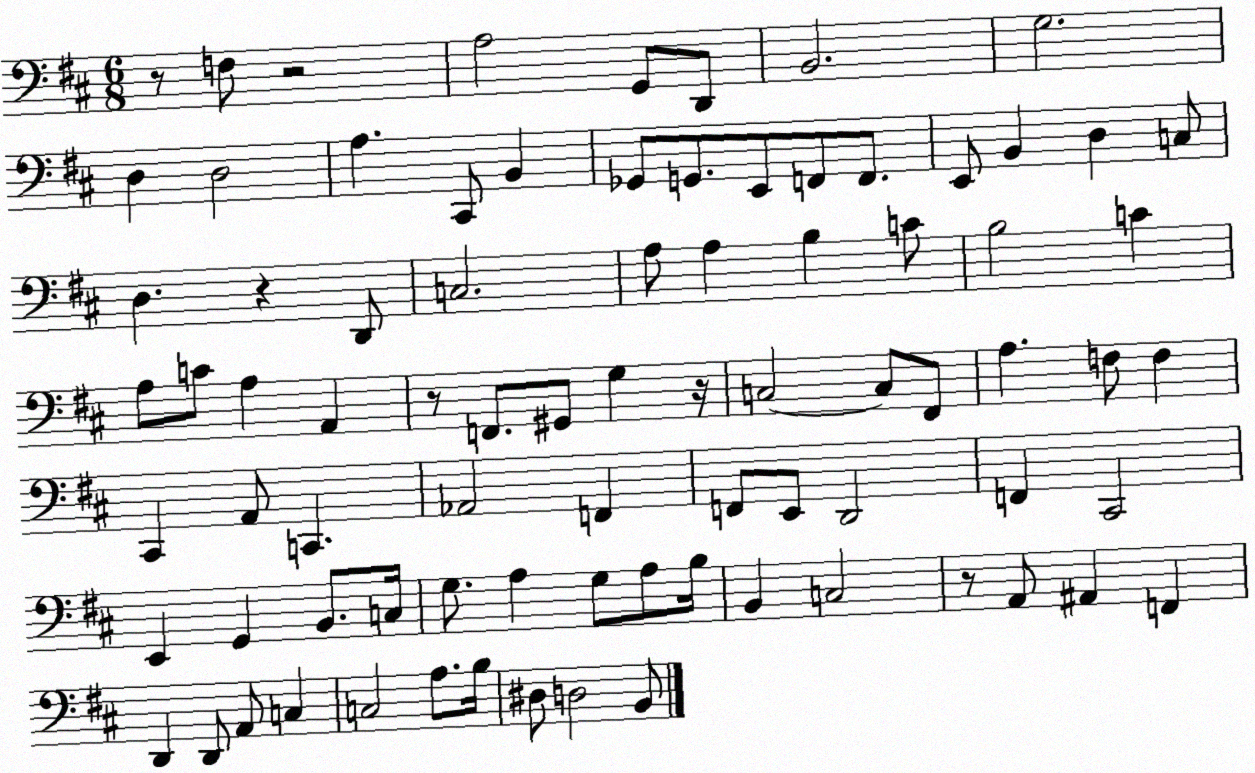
X:1
T:
M:6/8
L:1/8
K:D clef=bass
z =F, z4 | A,4 G,, D,, | B,,6 | G,6 |
D,2 D,4 | A,3 C,, B,,2 | _G,, =G,,3/2 E,, =F,, =F,,3/2 | E,, B,,2 D,2 =C, |
D,3 z2 D,, | =C,6 | A, A,2 B,2 =C | B,4 =C2 |
A, =C A,2 A,,2 | z =F,,3/2 ^G,, =G,2 z/2 | =C,4- =C, F,, | A,3 =F, =F,2 |
C,,2 A,, =C,,3 | _A,,4 =F,,2 | =F,, E,, D,,4 | =F,,2 C,,4 |
E,,2 G,,2 B,,3/2 =C,/2 | G,3/2 A,2 G, A, B,/2 | B,,2 =C,4 | z A,, ^A,,2 =F,,2 |
D,,2 D,, A,, =C,2 | =C,4 A,3/2 B,/2 | ^D, =D,4 B,, |]